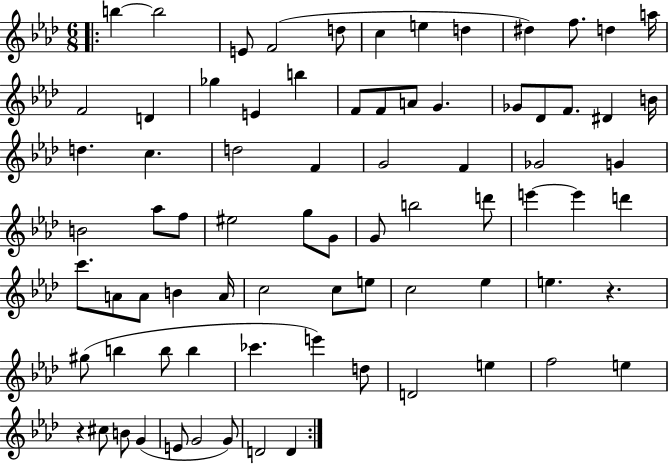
{
  \clef treble
  \numericTimeSignature
  \time 6/8
  \key aes \major
  \repeat volta 2 { \bar ".|:" b''4~ b''2 | e'8 f'2( d''8 | c''4 e''4 d''4 | dis''4) f''8. d''4 a''16 | \break f'2 d'4 | ges''4 e'4 b''4 | f'8 f'8 a'8 g'4. | ges'8 des'8 f'8. dis'4 b'16 | \break d''4. c''4. | d''2 f'4 | g'2 f'4 | ges'2 g'4 | \break b'2 aes''8 f''8 | eis''2 g''8 g'8 | g'8 b''2 d'''8 | e'''4~ e'''4 d'''4 | \break c'''8. a'8 a'8 b'4 a'16 | c''2 c''8 e''8 | c''2 ees''4 | e''4. r4. | \break gis''8( b''4 b''8 b''4 | ces'''4. e'''4) d''8 | d'2 e''4 | f''2 e''4 | \break r4 cis''8 b'8 g'4( | e'8 g'2 g'8) | d'2 d'4 | }
}